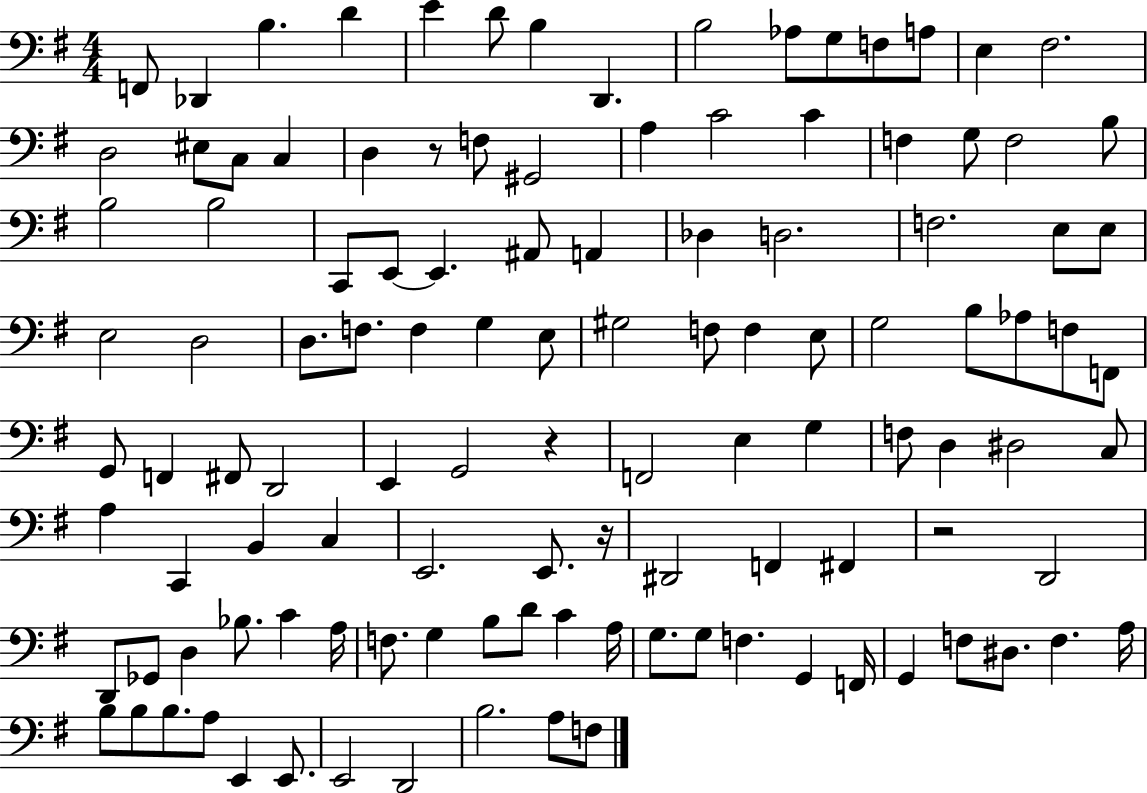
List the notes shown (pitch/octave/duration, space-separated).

F2/e Db2/q B3/q. D4/q E4/q D4/e B3/q D2/q. B3/h Ab3/e G3/e F3/e A3/e E3/q F#3/h. D3/h E#3/e C3/e C3/q D3/q R/e F3/e G#2/h A3/q C4/h C4/q F3/q G3/e F3/h B3/e B3/h B3/h C2/e E2/e E2/q. A#2/e A2/q Db3/q D3/h. F3/h. E3/e E3/e E3/h D3/h D3/e. F3/e. F3/q G3/q E3/e G#3/h F3/e F3/q E3/e G3/h B3/e Ab3/e F3/e F2/e G2/e F2/q F#2/e D2/h E2/q G2/h R/q F2/h E3/q G3/q F3/e D3/q D#3/h C3/e A3/q C2/q B2/q C3/q E2/h. E2/e. R/s D#2/h F2/q F#2/q R/h D2/h D2/e Gb2/e D3/q Bb3/e. C4/q A3/s F3/e. G3/q B3/e D4/e C4/q A3/s G3/e. G3/e F3/q. G2/q F2/s G2/q F3/e D#3/e. F3/q. A3/s B3/e B3/e B3/e. A3/e E2/q E2/e. E2/h D2/h B3/h. A3/e F3/e